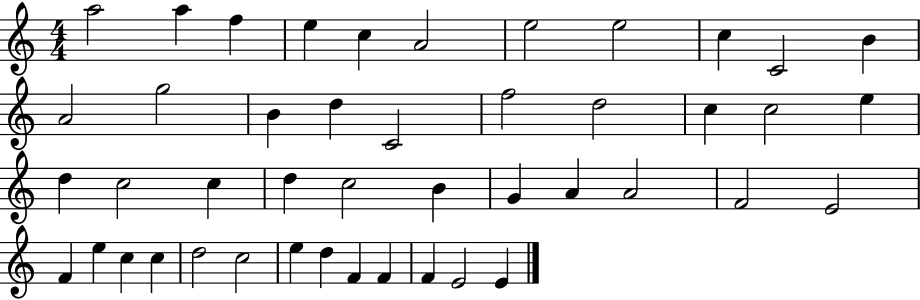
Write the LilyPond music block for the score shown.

{
  \clef treble
  \numericTimeSignature
  \time 4/4
  \key c \major
  a''2 a''4 f''4 | e''4 c''4 a'2 | e''2 e''2 | c''4 c'2 b'4 | \break a'2 g''2 | b'4 d''4 c'2 | f''2 d''2 | c''4 c''2 e''4 | \break d''4 c''2 c''4 | d''4 c''2 b'4 | g'4 a'4 a'2 | f'2 e'2 | \break f'4 e''4 c''4 c''4 | d''2 c''2 | e''4 d''4 f'4 f'4 | f'4 e'2 e'4 | \break \bar "|."
}